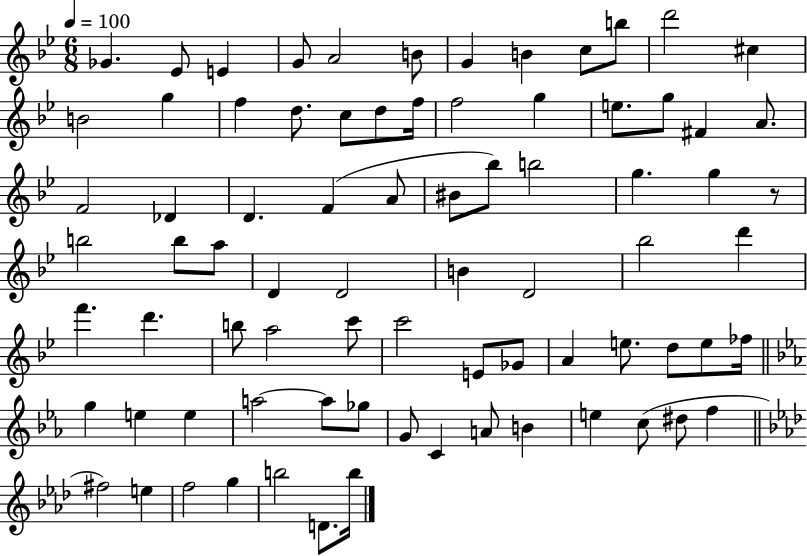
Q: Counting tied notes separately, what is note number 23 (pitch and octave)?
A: G5